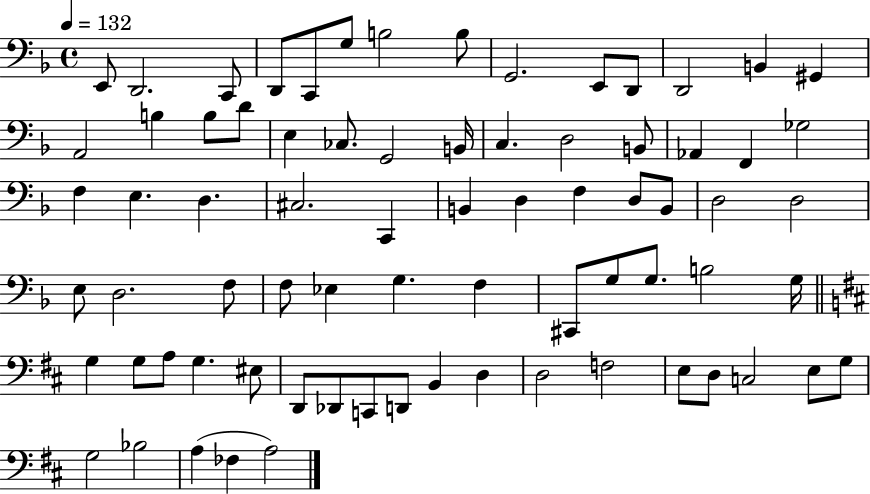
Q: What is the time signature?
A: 4/4